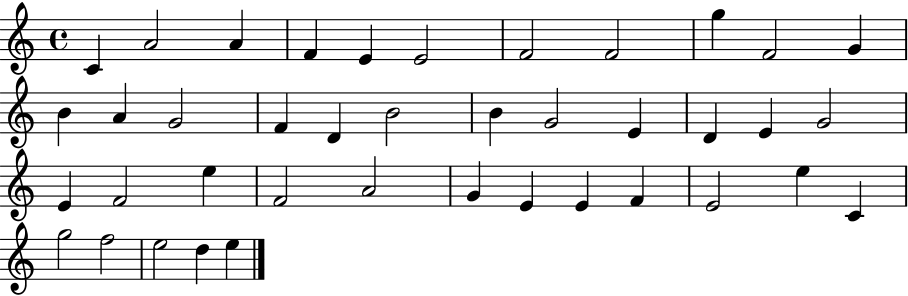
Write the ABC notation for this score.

X:1
T:
M:C
L:1/8
K:C
C2 A4 A2 | F2 E2 E4 | F4 F4 | g2 F4 G2 |
B2 A2 G4 | F2 D2 B4 | B2 G4 E2 | D2 E2 G4 |
E2 F4 e2 | F4 A4 | G2 E2 E2 F2 | E4 e2 C2 |
g4 f4 | e4 d2 e2 |]